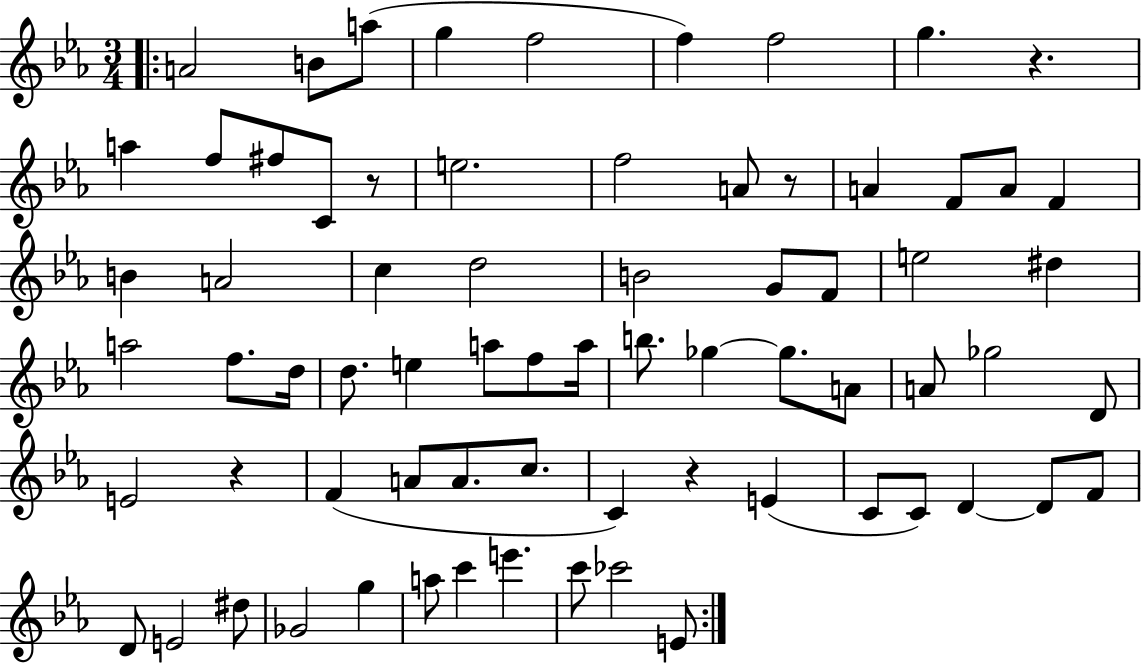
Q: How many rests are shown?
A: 5